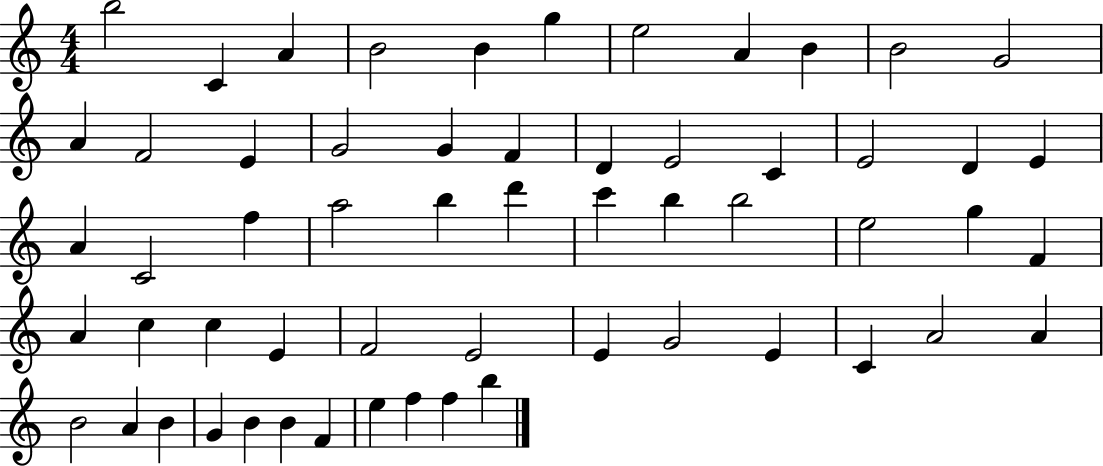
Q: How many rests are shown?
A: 0